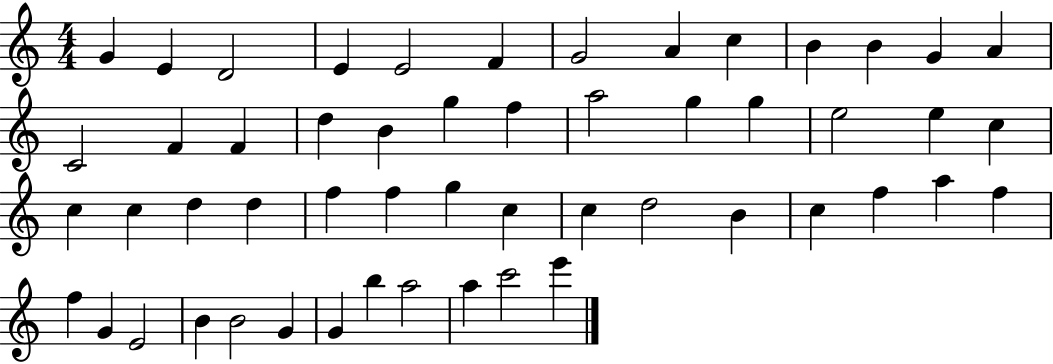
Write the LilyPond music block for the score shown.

{
  \clef treble
  \numericTimeSignature
  \time 4/4
  \key c \major
  g'4 e'4 d'2 | e'4 e'2 f'4 | g'2 a'4 c''4 | b'4 b'4 g'4 a'4 | \break c'2 f'4 f'4 | d''4 b'4 g''4 f''4 | a''2 g''4 g''4 | e''2 e''4 c''4 | \break c''4 c''4 d''4 d''4 | f''4 f''4 g''4 c''4 | c''4 d''2 b'4 | c''4 f''4 a''4 f''4 | \break f''4 g'4 e'2 | b'4 b'2 g'4 | g'4 b''4 a''2 | a''4 c'''2 e'''4 | \break \bar "|."
}